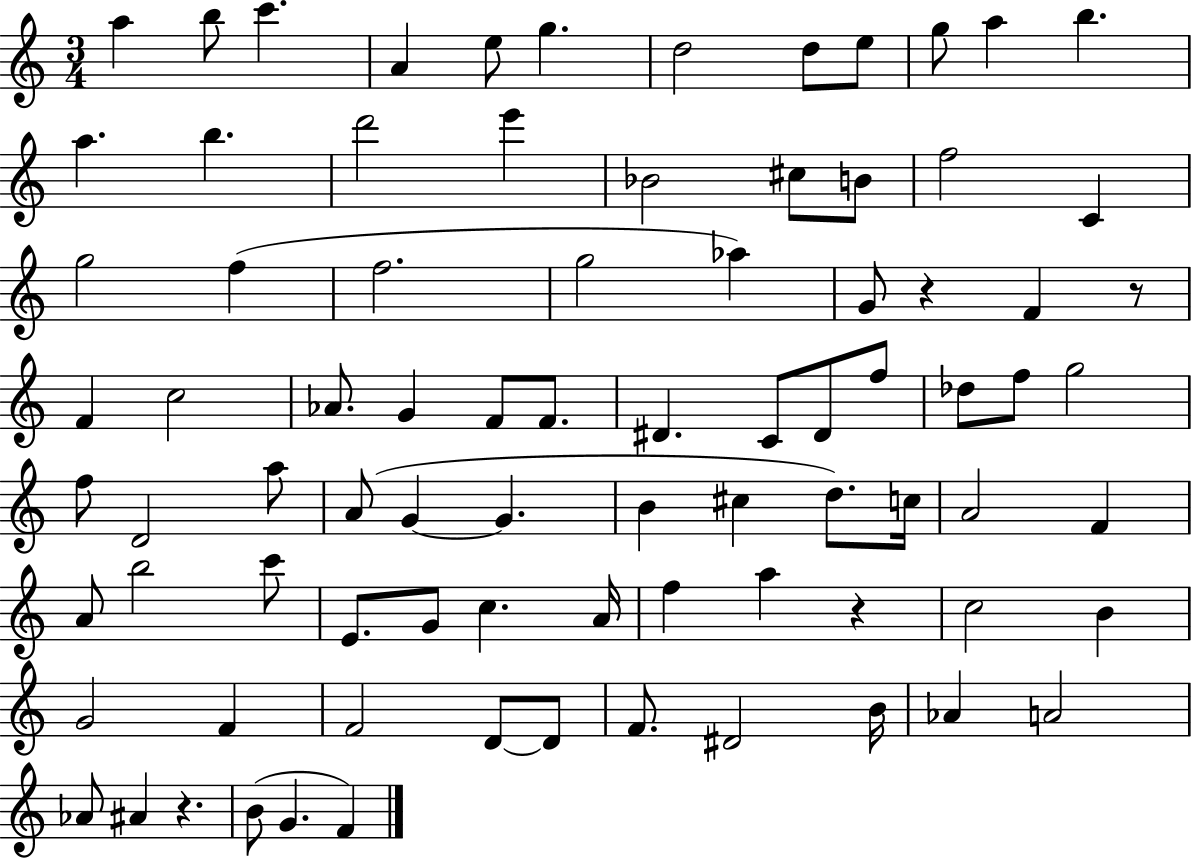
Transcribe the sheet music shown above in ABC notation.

X:1
T:
M:3/4
L:1/8
K:C
a2 b c'3 | A2 e g3 | d4 d e | g a2 b3 |
a3 b3 | d'4 e'2 | _B4 ^c =B | f4 C2 |
g4 (f2 | f6 | g4 _a2) | G z2 F2 z |
F2 c4 | _A3/2 G2 F F3/2 | ^D3 C ^D f | _d f g4 |
f D4 a | (A G2- G3 | B2 ^c2 d3/2) =c/2 | A4 F2 |
A b4 c' | E3/2 G c3 A/2 | f2 a2 z2 | c4 B2 |
G4 F2 | F4 D- D | F3/2 ^D4 B/2 | _A2 =A4 |
_A ^A2 z3 | (B G3 F2) |]